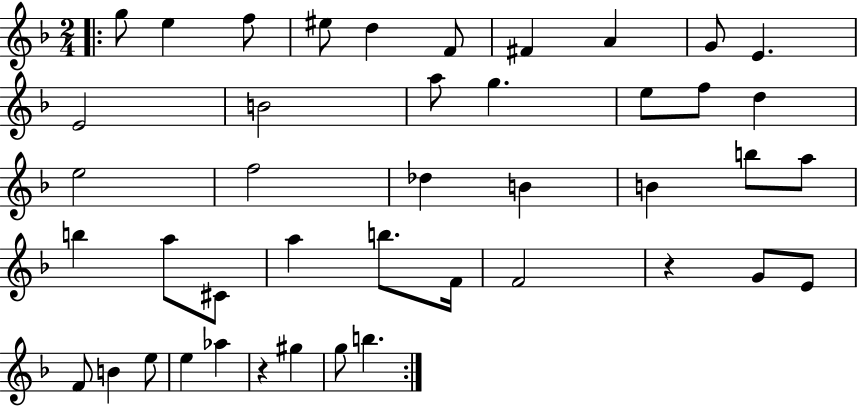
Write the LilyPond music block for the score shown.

{
  \clef treble
  \numericTimeSignature
  \time 2/4
  \key f \major
  \repeat volta 2 { \bar ".|:" g''8 e''4 f''8 | eis''8 d''4 f'8 | fis'4 a'4 | g'8 e'4. | \break e'2 | b'2 | a''8 g''4. | e''8 f''8 d''4 | \break e''2 | f''2 | des''4 b'4 | b'4 b''8 a''8 | \break b''4 a''8 cis'8 | a''4 b''8. f'16 | f'2 | r4 g'8 e'8 | \break f'8 b'4 e''8 | e''4 aes''4 | r4 gis''4 | g''8 b''4. | \break }
}